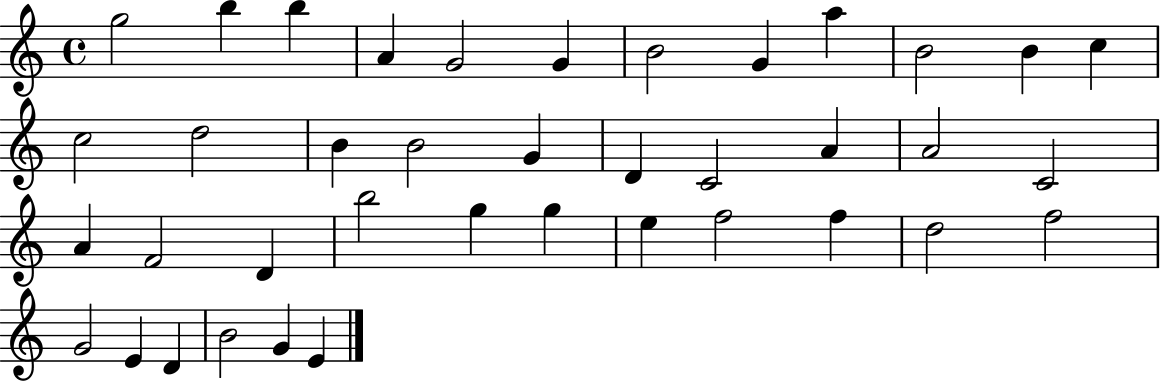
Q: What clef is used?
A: treble